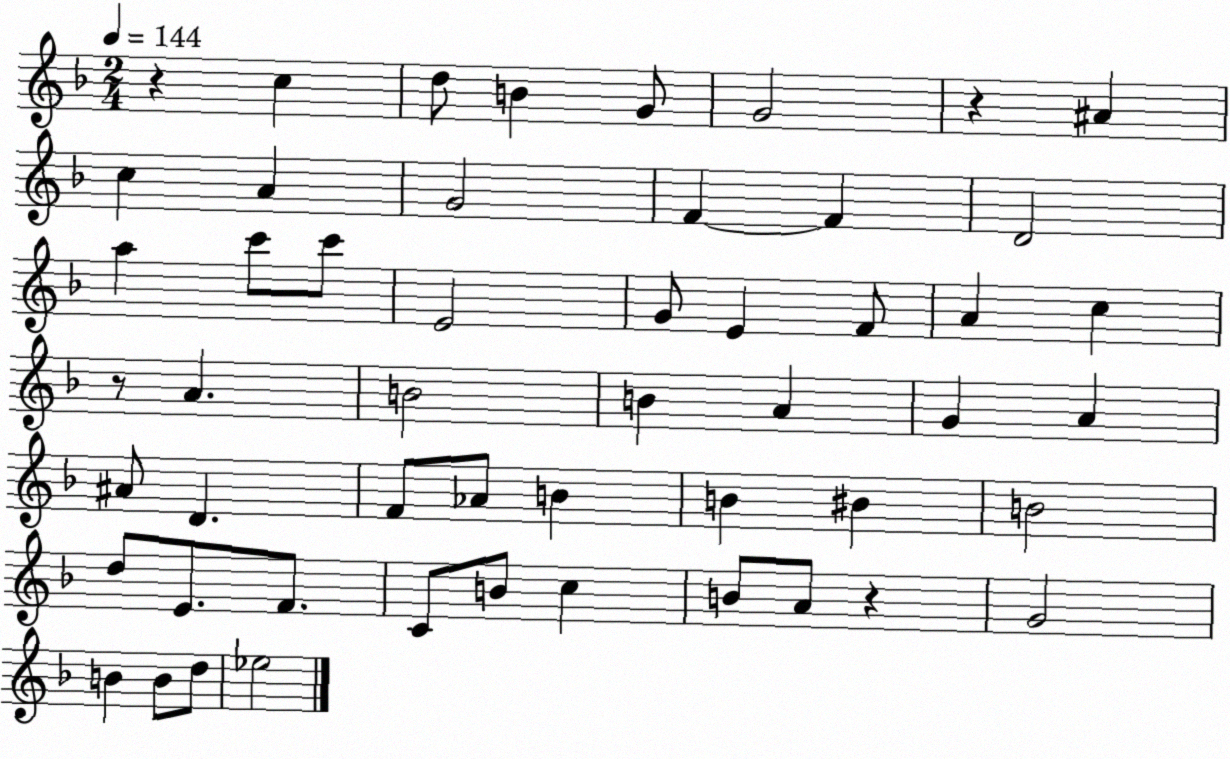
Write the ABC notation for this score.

X:1
T:
M:2/4
L:1/8
Q:1/4=144
K:F
z2 c2 | d =B2 G | G4 | z2 ^A2 |
c2 A2 | G4 | F2- F2 | D4 |
a2 c' c' | E4 | G E2 F | A2 c2 |
z A3 | =B4 | =B2 A2 | G2 A2 |
^A D3 | F _A =B2 | =B2 ^B2 | =B4 |
d E3/2 F3/2 | C =B c2 | =B A z2 | G4 |
=B2 =B d | _e4 |]